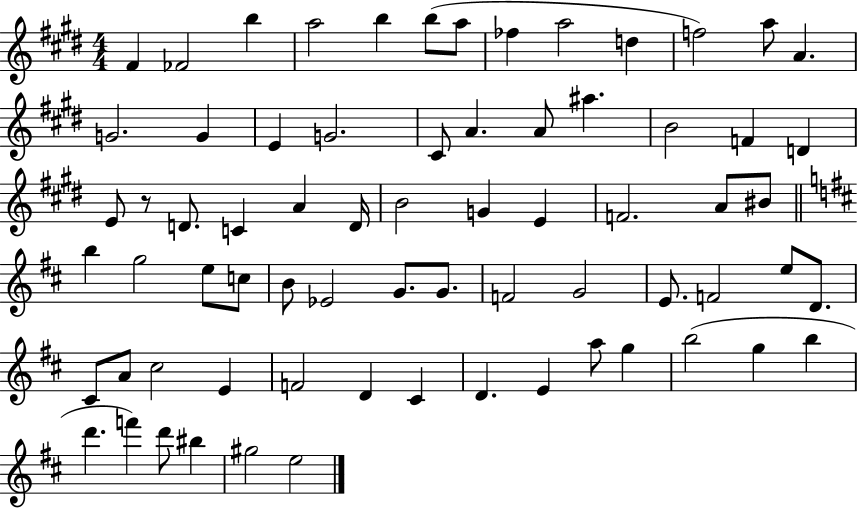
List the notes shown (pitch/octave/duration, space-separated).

F#4/q Fb4/h B5/q A5/h B5/q B5/e A5/e Fb5/q A5/h D5/q F5/h A5/e A4/q. G4/h. G4/q E4/q G4/h. C#4/e A4/q. A4/e A#5/q. B4/h F4/q D4/q E4/e R/e D4/e. C4/q A4/q D4/s B4/h G4/q E4/q F4/h. A4/e B#4/e B5/q G5/h E5/e C5/e B4/e Eb4/h G4/e. G4/e. F4/h G4/h E4/e. F4/h E5/e D4/e. C#4/e A4/e C#5/h E4/q F4/h D4/q C#4/q D4/q. E4/q A5/e G5/q B5/h G5/q B5/q D6/q. F6/q D6/e B#5/q G#5/h E5/h